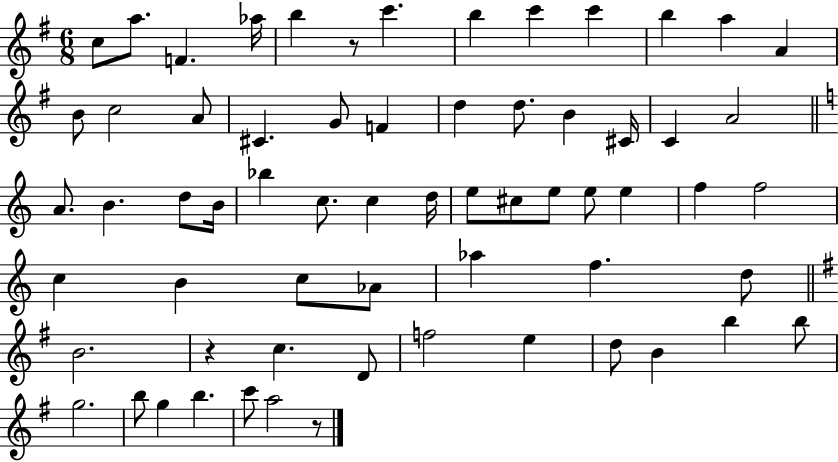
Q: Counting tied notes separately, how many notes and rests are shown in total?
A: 64